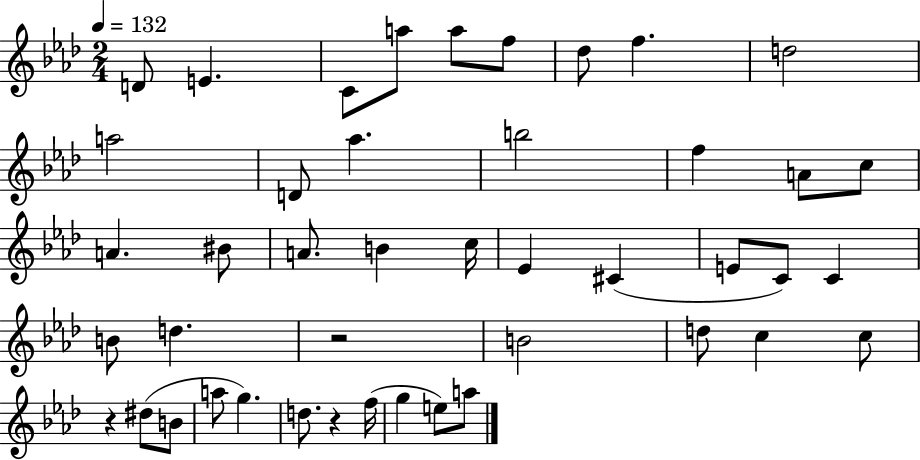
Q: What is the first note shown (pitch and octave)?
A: D4